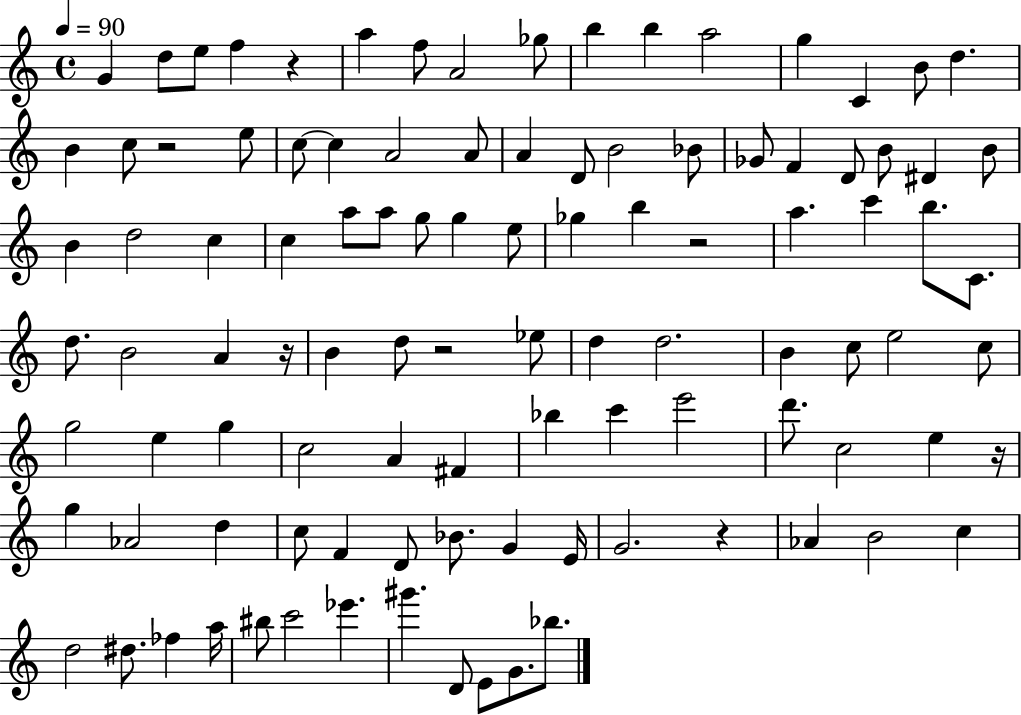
G4/q D5/e E5/e F5/q R/q A5/q F5/e A4/h Gb5/e B5/q B5/q A5/h G5/q C4/q B4/e D5/q. B4/q C5/e R/h E5/e C5/e C5/q A4/h A4/e A4/q D4/e B4/h Bb4/e Gb4/e F4/q D4/e B4/e D#4/q B4/e B4/q D5/h C5/q C5/q A5/e A5/e G5/e G5/q E5/e Gb5/q B5/q R/h A5/q. C6/q B5/e. C4/e. D5/e. B4/h A4/q R/s B4/q D5/e R/h Eb5/e D5/q D5/h. B4/q C5/e E5/h C5/e G5/h E5/q G5/q C5/h A4/q F#4/q Bb5/q C6/q E6/h D6/e. C5/h E5/q R/s G5/q Ab4/h D5/q C5/e F4/q D4/e Bb4/e. G4/q E4/s G4/h. R/q Ab4/q B4/h C5/q D5/h D#5/e. Fb5/q A5/s B#5/e C6/h Eb6/q. G#6/q. D4/e E4/e G4/e. Bb5/e.